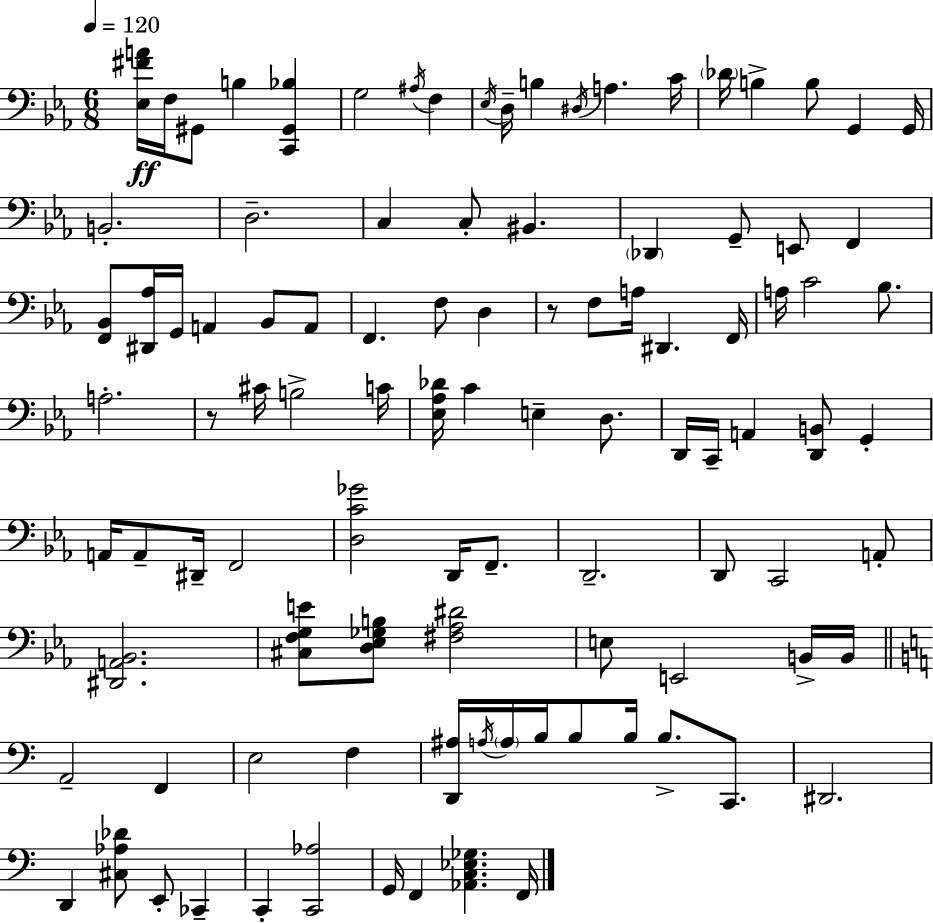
X:1
T:
M:6/8
L:1/8
Q:1/4=120
K:Eb clef=bass
!ff![E,^F=A]/2 =F,/2 ^G,, =B,2 [C,,^G,,_B,]2 | G,4 {/^A,/2} F,2 | {/E,/2} !tenuto!D,/2 =B,2 {/^D,/2} =A,3 C/2 | _D/2 !accent!=B,2 =B, G,,2 G,,/2 |
.=B,,6 | !tenuto!D,6 | C,2 .C, ^B,,3 | _D,,2 !tenuto!G,, =E,, F,,2 |
[F,,B,,] [^D,,A,]/2 G,,/2 =A,,2 B,, =A,, | F,,3 F, D,2 | z F, =A,/2 ^D,,3 F,,/2 | =A,/2 C4 B,3/2 |
.=A,6 | z ^C/2 !accent!=B,4 =C/2 | [E,A,_D]/2 C2 !tenuto!=E,2 =D,3/2 | D,,/2 !tenuto!C,,/2 =A,,2 [D,,=B,,] .G,,2 |
=A,,/2 !tenuto!=A,, !tenuto!^D,,/2 F,,4 | [D,C_G]4 D,,/2 !tenuto!F,,3/2 | !tenuto!D,,6 | D,, C,,4 .=A,, |
[^D,,=A,,B,,]6 | [^C,F,G,=E] [D,_E,_G,=B,] [^F,A,^D]4 | =E, =E,,4 !accent!=B,,/2 =B,,/2 ||
K:C clef=bass
!tenuto!A,,4 F,,2 | E,4 F,2 | [D,,^A,]/2 {/=A,/2} =A,/2 B,/2 B, B,/2 !accent!B,3/2 C,,3/2 | ^D,,6 |
D,,2 [^C,_A,_D] .E,, !tenuto!_C,,2 | .C,,2 [C,,_A,]4 | G,,/2 F,,2 [_A,,C,_E,_G,]3 F,,/2 |]